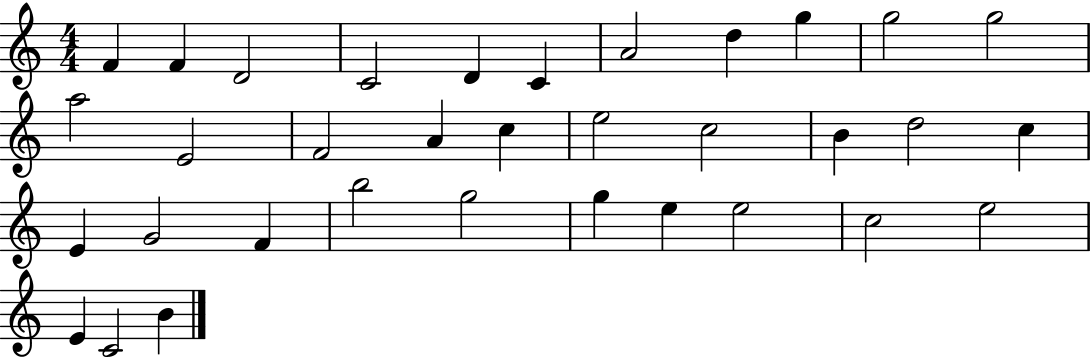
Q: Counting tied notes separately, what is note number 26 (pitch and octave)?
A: G5